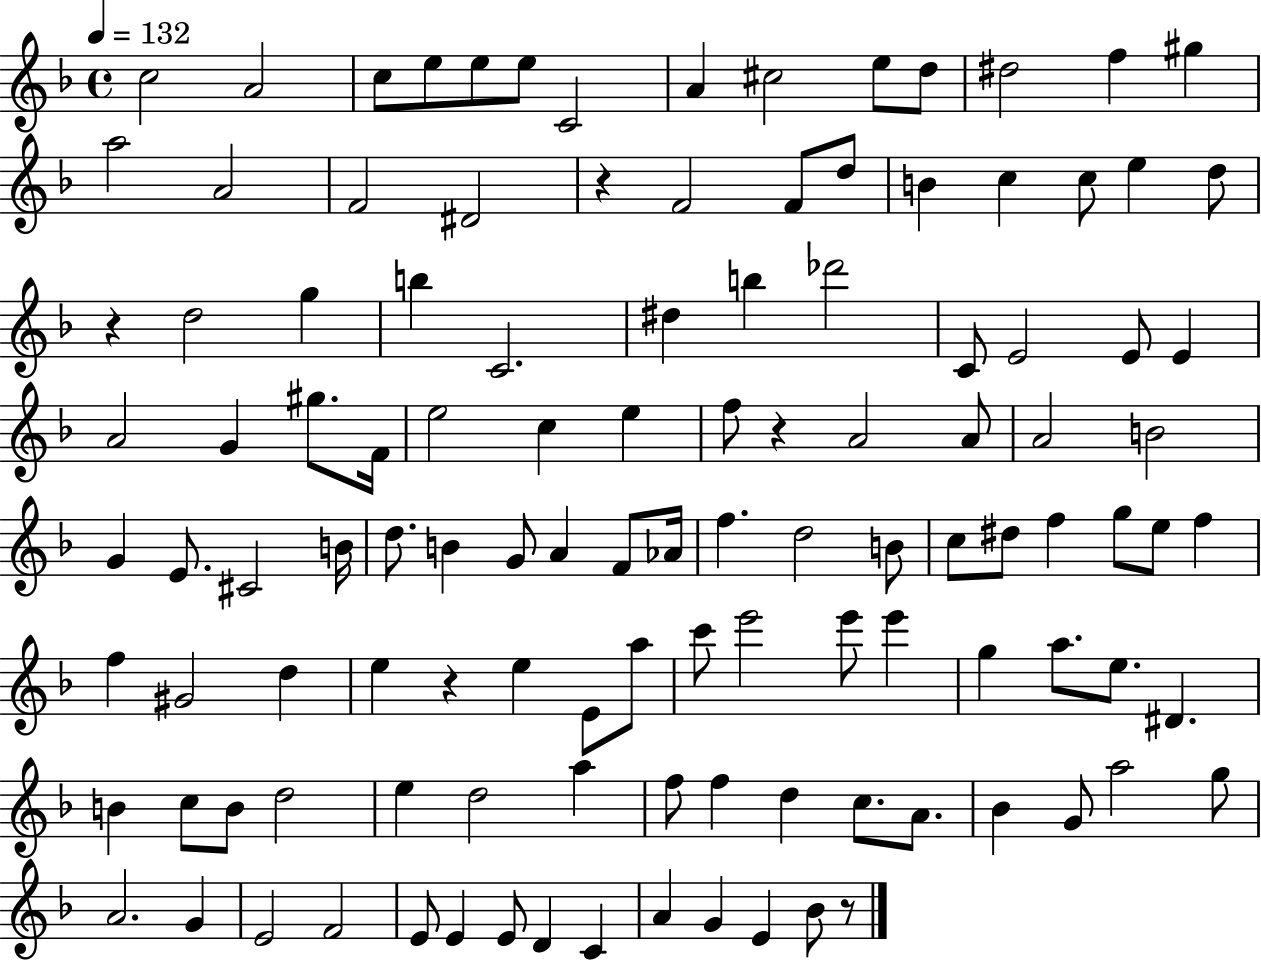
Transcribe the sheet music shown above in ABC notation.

X:1
T:
M:C
L:1/8
Q:1/4=132
K:F
c4 A4 | c e e e C4 | A2 ^c4 e d | ^d4 f2 ^g2 |
a4 A4 | F4 ^D4 | z2 F4 F d | =B2 c2 c e2 d |
z2 d4 g2 | =b2 C6 | ^d2 =b2 _d'4 | C E4 E E2 |
A4 G2 ^g3/2 F/2 | e4 c2 e2 | f z2 A4 A | A4 =B4 |
G2 E3/2 ^C4 =B/2 | d3/2 =B2 G A2 F _A/2 | f3 d4 =B | c ^d f2 g e f2 |
f2 ^G4 d2 | e2 z2 e2 E a | c' e'4 e' e'2 | g2 a3/2 e3/2 ^D3 |
=B2 c =B d4 | e2 d4 a2 | f f2 d2 c3/2 A3/2 | B2 G a4 g |
A6 G2 | E4 F4 | E E2 E D2 C2 | A2 G2 E2 B z |]